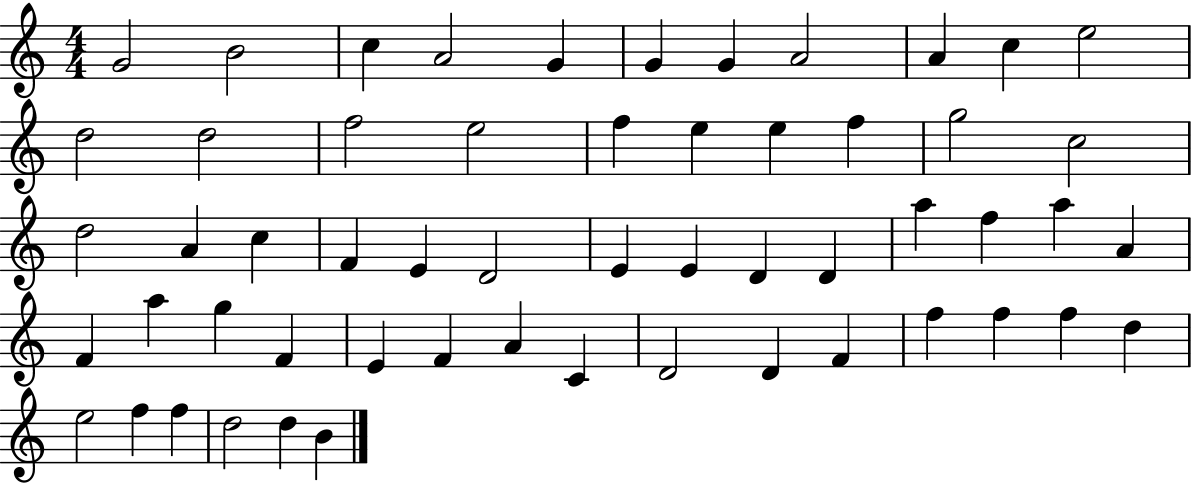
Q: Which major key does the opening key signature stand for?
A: C major